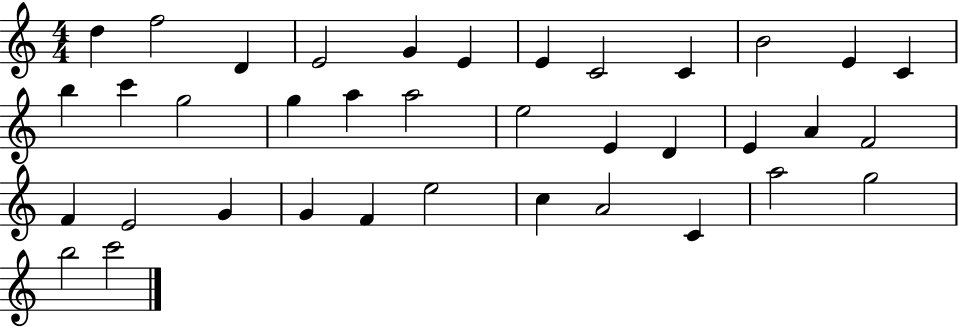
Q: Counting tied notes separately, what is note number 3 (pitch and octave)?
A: D4